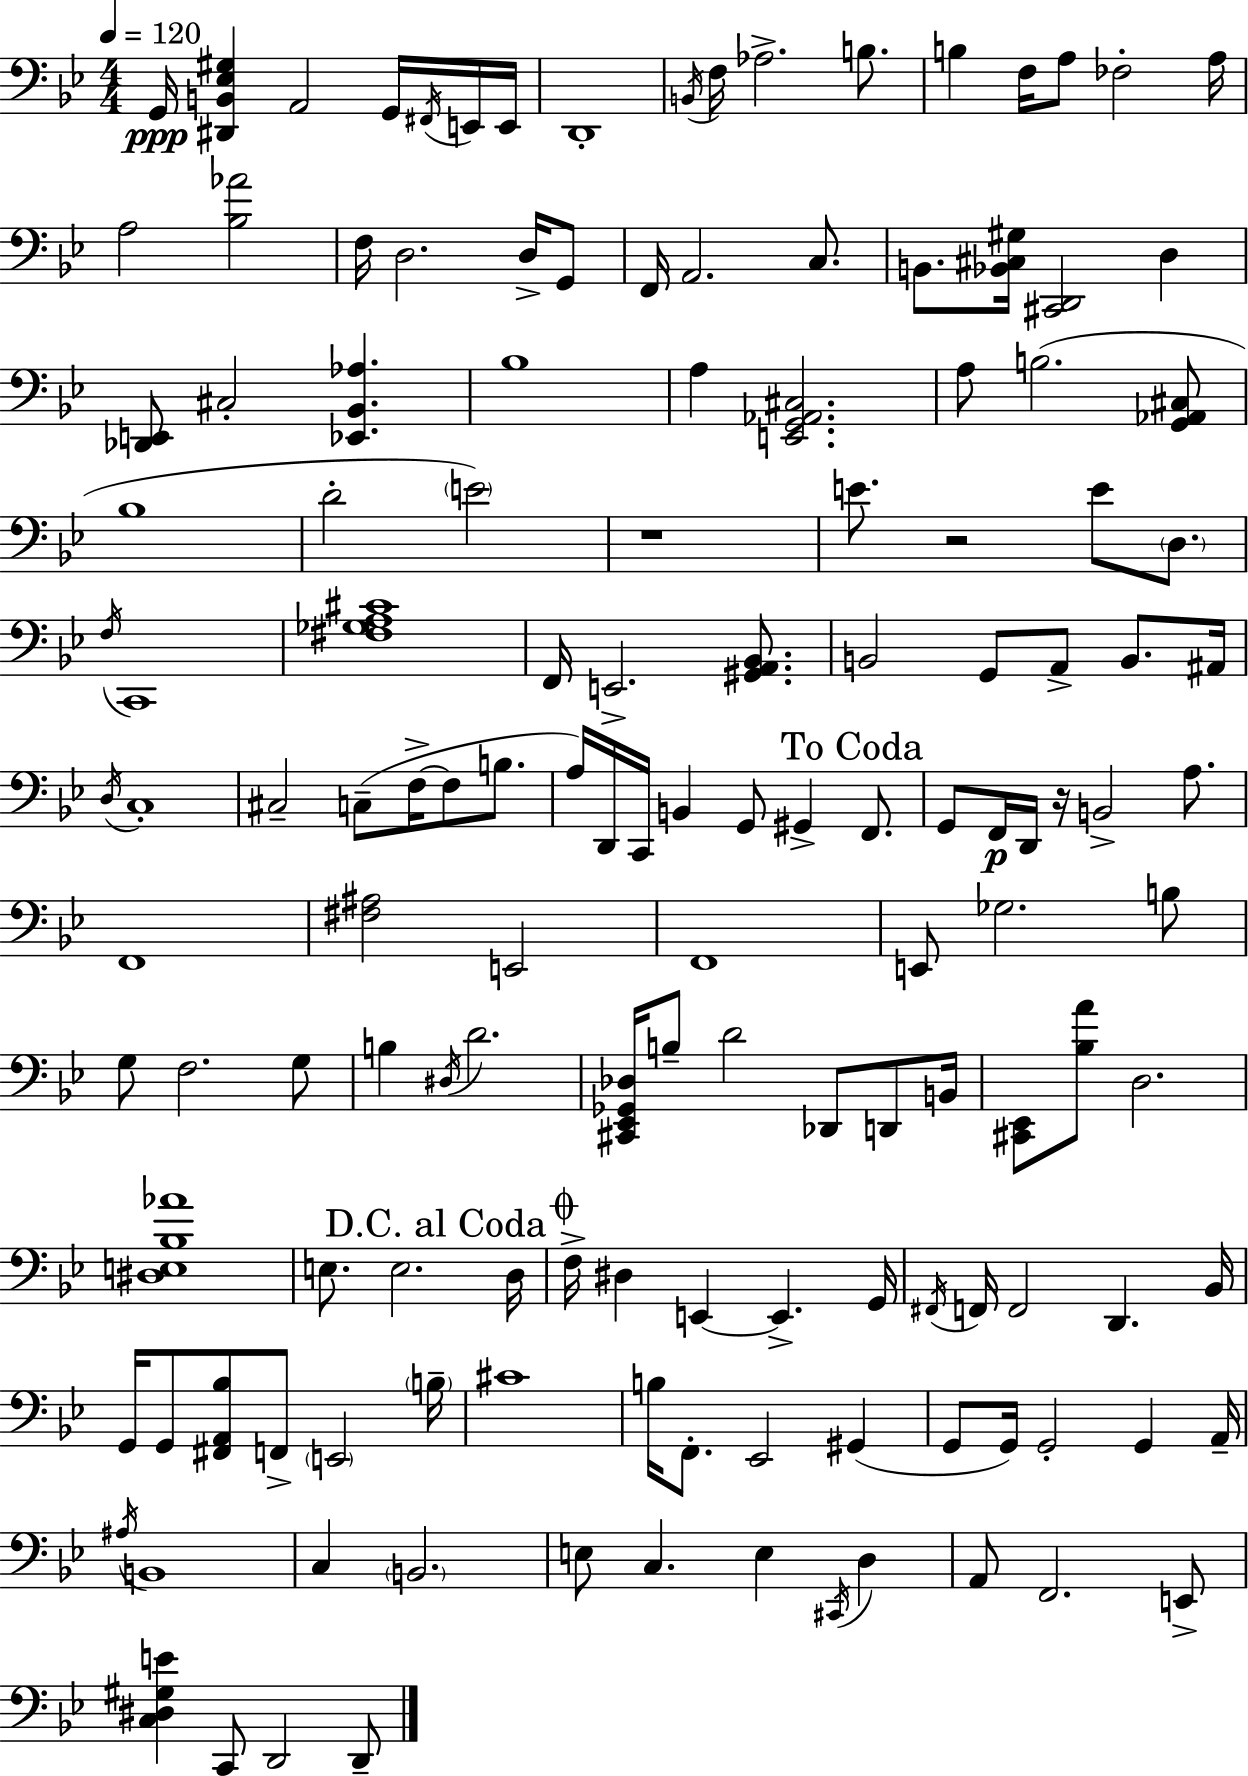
X:1
T:
M:4/4
L:1/8
Q:1/4=120
K:Gm clef=bass
!ppp!G,,/2 [^D,,=B,,E,^G,]2 A,,4 =G,,/2 {/^F,,/2} =E,,/2 =E,,/2 | .D,,8 | {/=B,,/2} F,/2 !accent!_A,6 =B,3/2 | =B,2 F,/2 A, ._F,4 A,/2 |
A,4 [B,_A]4 | F,/2 D,6 !accent!D,/2 G,, | F,,/2 A,,6 C,3/2 | =B,,3/2 [_B,,^C,^G,]/2 [^C,,D,,]4 D,2 |
[_D,,=E,,] .^C,4 [_E,,B,,_A,]3 | B,8 | A,2 [=E,,G,,_A,,^C,]6 | A, (=B,6 [G,,_A,,^C,] |
B,8 | .D4 =E4) | z8 | =E3/2 z4 =E D,3/2 |
{/F,/2} C,,8 | [^F,_G,A,^C]8 | F,,/2 !accent!=E,,6 [^G,,A,,B,,]3/2 | =B,,4 G,, !accent!A,, =B,,3/2 ^A,,/2 |
{/D,/2} .C,8 | !tenuto!^C,4 (!tenuto!=C, !accent!F,/2- F, =B,3/2 | A,/2) D,,/2 C,,/2 =B,,2 G,, !accent!^G,,2 F,,3/2 "^To Coda"| G,, !p!F,,/2 D,,/2 z/2 !accent!=B,,4 A,3/2 |
F,,8 | [^F,^A,]4 =E,,4 | F,,8 | =E,, _G,6 =B, |
G, F,6 G, | =B,2 {/^D,/2} =D6 | [^C,,E,,_G,,_D,]/2 !tenuto!=B, =D4 _D,, =D,, =B,,/2 | [^C,,E,,] [B,A] D,6 |
[^D,=E,B,_A]8 | =E,3/2 =E,6 D,/2 "^D.C. al Coda"| !coda!!accent!F,/2 ^D,2 =E,,2- !accent!=E,,3 G,,/2 | {/^F,,/2} =F,,/2 =F,,4 D,,3 B,,/2 |
G,,/2 G,, [^F,,A,,B,] !accent!=F,, =E,,4 !tenuto!=B,/2 | ^C8 | =B,/2 .F,,3/2 E,,4 (^G,,2 | G,, G,,/2) .G,,4 G,,2 !tenuto!A,,/2 |
{/^A,/2} =B,,8 | C,2 =B,,6 | =E, C,3 =E,2 {/^C,,/2} D,2 | A,, F,,6 !accent!=E,, |
[C,^D,^G,=E]2 C,, =D,,4 !tenuto!=D,, |]